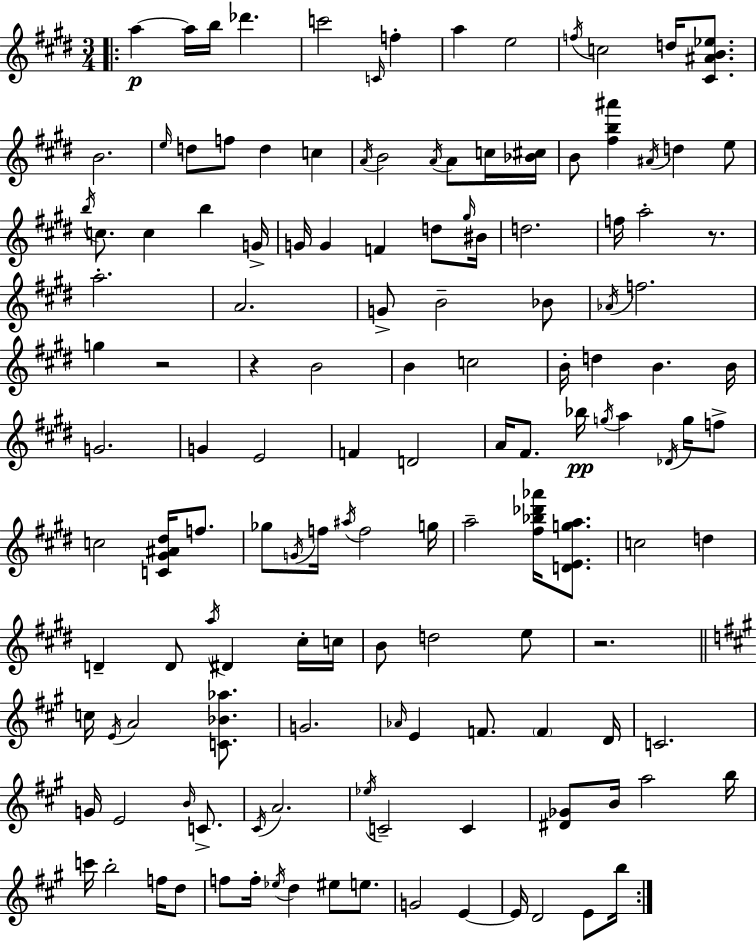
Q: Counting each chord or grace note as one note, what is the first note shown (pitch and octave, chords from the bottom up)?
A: A5